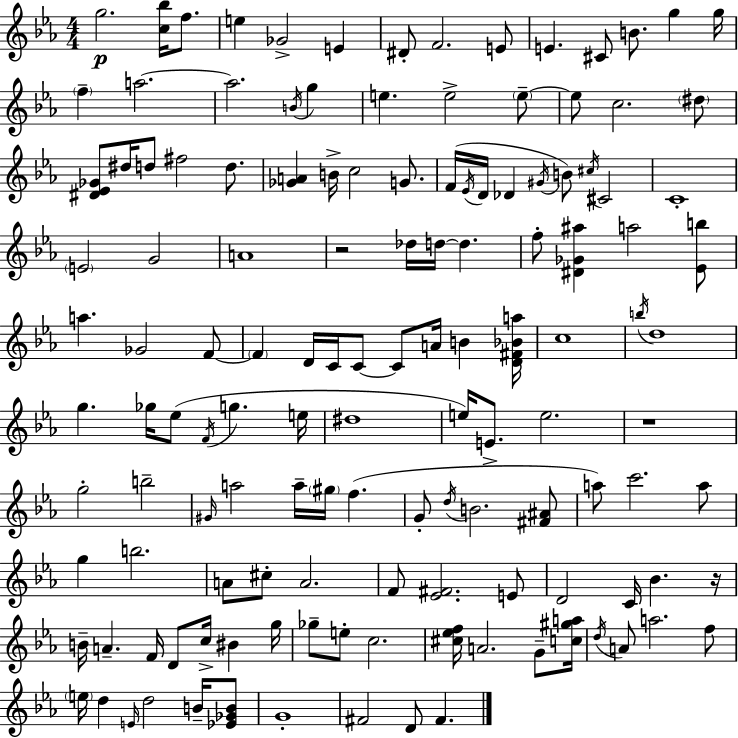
{
  \clef treble
  \numericTimeSignature
  \time 4/4
  \key ees \major
  g''2.\p <c'' bes''>16 f''8. | e''4 ges'2-> e'4 | dis'8-. f'2. e'8 | e'4. cis'8 b'8. g''4 g''16 | \break \parenthesize f''4-- a''2.~ | a''2. \acciaccatura { b'16 } g''4 | e''4. e''2-> \parenthesize e''8--~ | e''8 c''2. \parenthesize dis''8 | \break <dis' ees' ges'>8 dis''16 d''8 fis''2 d''8. | <ges' a'>4 b'16-> c''2 g'8. | f'16( \acciaccatura { ees'16 } d'16 des'4 \acciaccatura { gis'16 } b'8) \acciaccatura { cis''16 } cis'2 | c'1-. | \break \parenthesize e'2 g'2 | a'1 | r2 des''16 d''16~ d''4. | f''8-. <dis' ges' ais''>4 a''2 <ees' b''>8 | \break a''4. ges'2 f'8~ | \parenthesize f'4 d'16 c'16 c'8~ c'8 a'16 b'4 <d' fis' bes' a''>16 | c''1 | \acciaccatura { b''16 } d''1 | \break g''4. ges''16 ees''8( \acciaccatura { f'16 } g''4. e''16 | dis''1 | e''16) e'8.-> e''2. | r1 | \break g''2-. b''2-- | \grace { gis'16 } a''2 a''16-- \parenthesize gis''16 f''4.( | g'8-. \acciaccatura { d''16 } b'2. <fis' ais'>8 | a''8) c'''2. a''8 | \break g''4 b''2. | a'8 cis''8-. a'2. | f'8 <ees' fis'>2. e'8 | d'2 c'16 bes'4. r16 | \break b'16-- a'4.-- f'16 d'8 c''16-> bis'4 g''16 | ges''8-- e''8-. c''2. | <cis'' ees'' f''>16 a'2. g'8-- <c'' gis'' a''>16 | \acciaccatura { d''16 } a'8 a''2. f''8 | \break \parenthesize e''16 d''4 \grace { e'16 } d''2 b'16-- <ees' ges' b'>8 | g'1-. | fis'2 d'8 fis'4. | \bar "|."
}